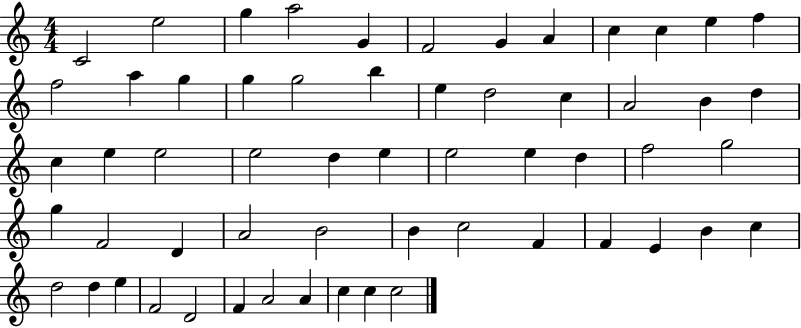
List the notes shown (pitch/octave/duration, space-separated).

C4/h E5/h G5/q A5/h G4/q F4/h G4/q A4/q C5/q C5/q E5/q F5/q F5/h A5/q G5/q G5/q G5/h B5/q E5/q D5/h C5/q A4/h B4/q D5/q C5/q E5/q E5/h E5/h D5/q E5/q E5/h E5/q D5/q F5/h G5/h G5/q F4/h D4/q A4/h B4/h B4/q C5/h F4/q F4/q E4/q B4/q C5/q D5/h D5/q E5/q F4/h D4/h F4/q A4/h A4/q C5/q C5/q C5/h